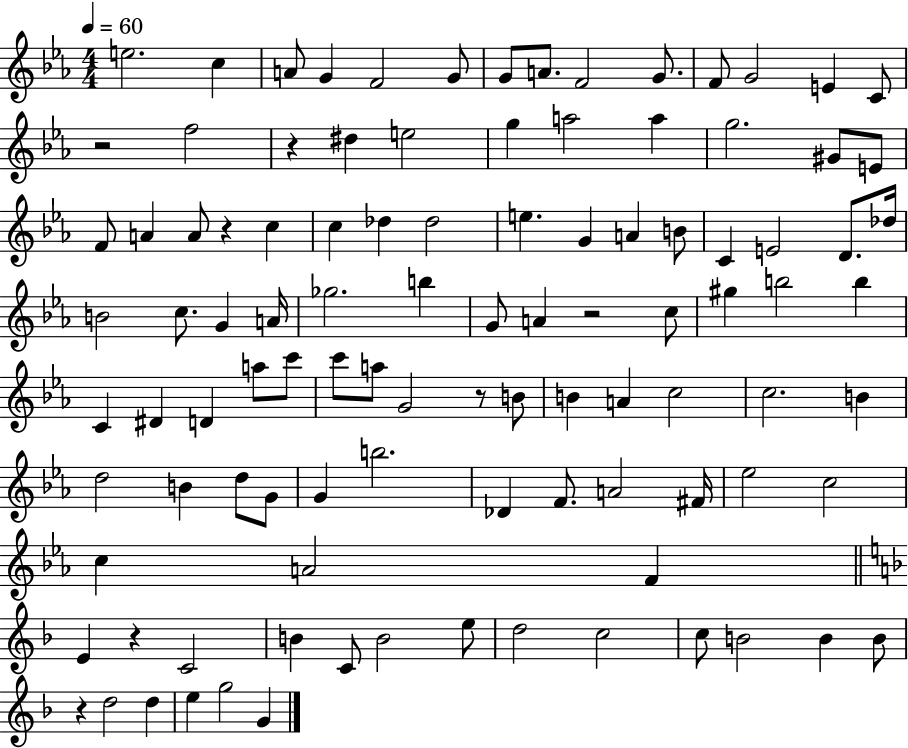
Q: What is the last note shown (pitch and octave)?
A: G4